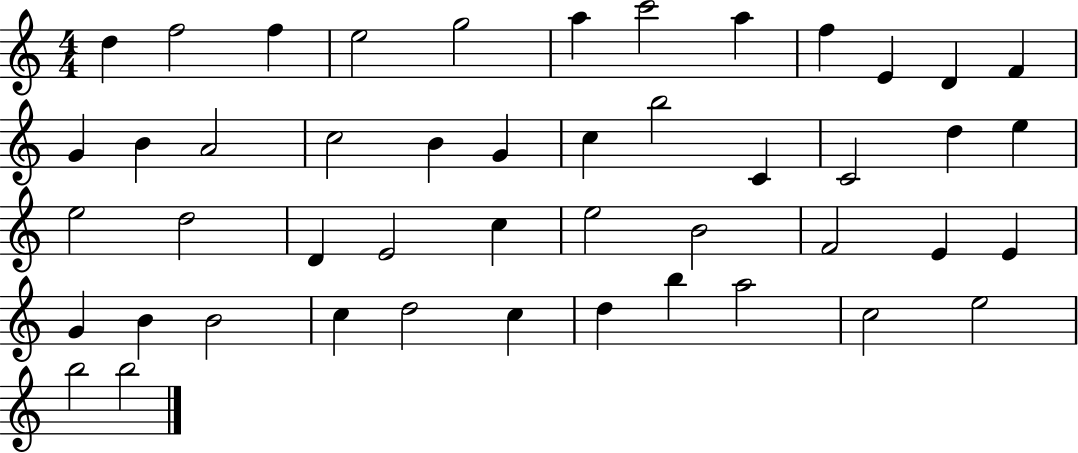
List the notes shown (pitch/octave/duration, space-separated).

D5/q F5/h F5/q E5/h G5/h A5/q C6/h A5/q F5/q E4/q D4/q F4/q G4/q B4/q A4/h C5/h B4/q G4/q C5/q B5/h C4/q C4/h D5/q E5/q E5/h D5/h D4/q E4/h C5/q E5/h B4/h F4/h E4/q E4/q G4/q B4/q B4/h C5/q D5/h C5/q D5/q B5/q A5/h C5/h E5/h B5/h B5/h